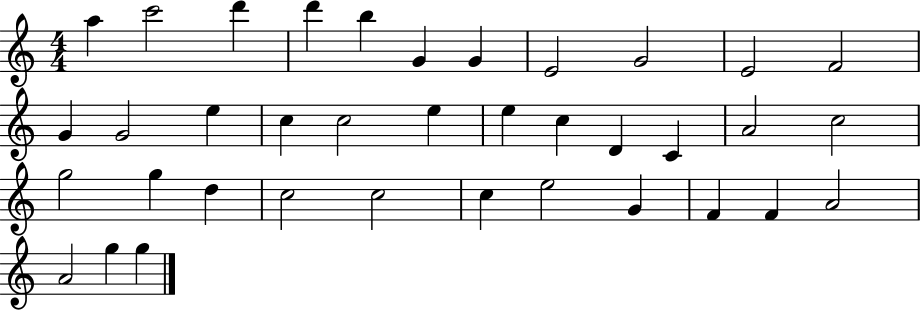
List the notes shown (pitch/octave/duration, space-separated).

A5/q C6/h D6/q D6/q B5/q G4/q G4/q E4/h G4/h E4/h F4/h G4/q G4/h E5/q C5/q C5/h E5/q E5/q C5/q D4/q C4/q A4/h C5/h G5/h G5/q D5/q C5/h C5/h C5/q E5/h G4/q F4/q F4/q A4/h A4/h G5/q G5/q